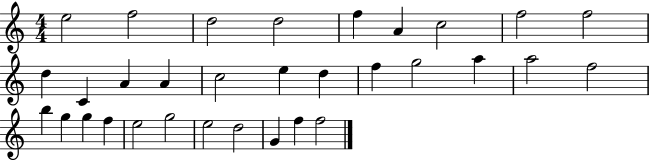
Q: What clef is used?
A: treble